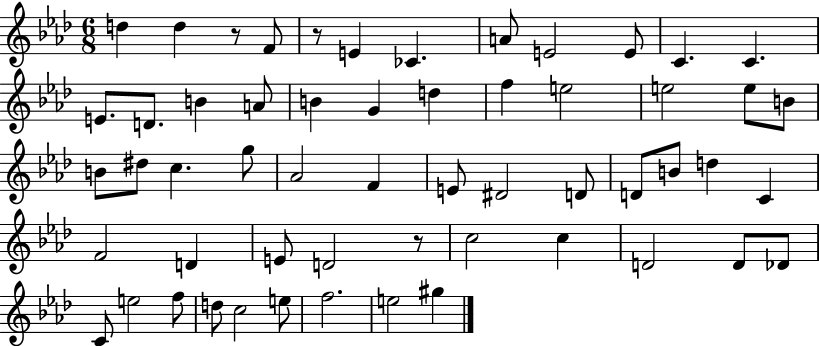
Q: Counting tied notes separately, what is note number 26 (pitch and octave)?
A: G5